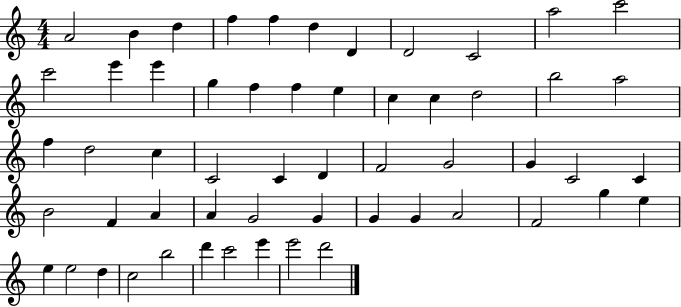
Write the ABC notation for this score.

X:1
T:
M:4/4
L:1/8
K:C
A4 B2 d2 | f2 f2 d2 D2 | D4 C4 | a4 c'4 |
c'4 e'2 e'2 | g2 f2 f2 e2 | c2 c2 d4 | b4 a4 |
f2 d4 c2 | C4 C2 D2 | F4 G4 | G2 C4 C2 |
B4 F2 A2 | A2 G4 G2 | G2 G2 A4 | F4 g2 e2 |
e2 e4 d2 | c4 b4 | d'2 c'4 e'2 | e'4 d'4 |]